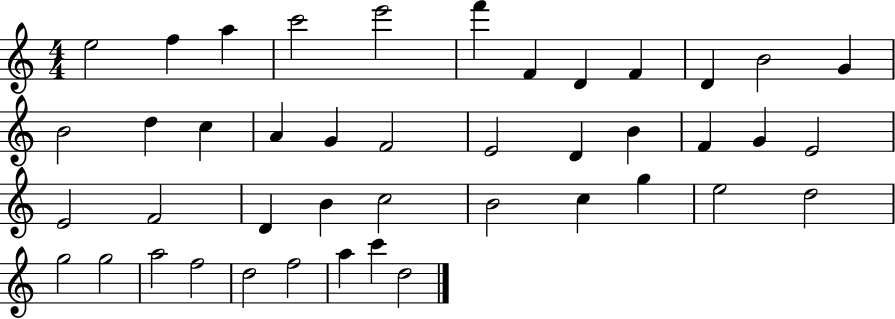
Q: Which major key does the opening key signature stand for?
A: C major